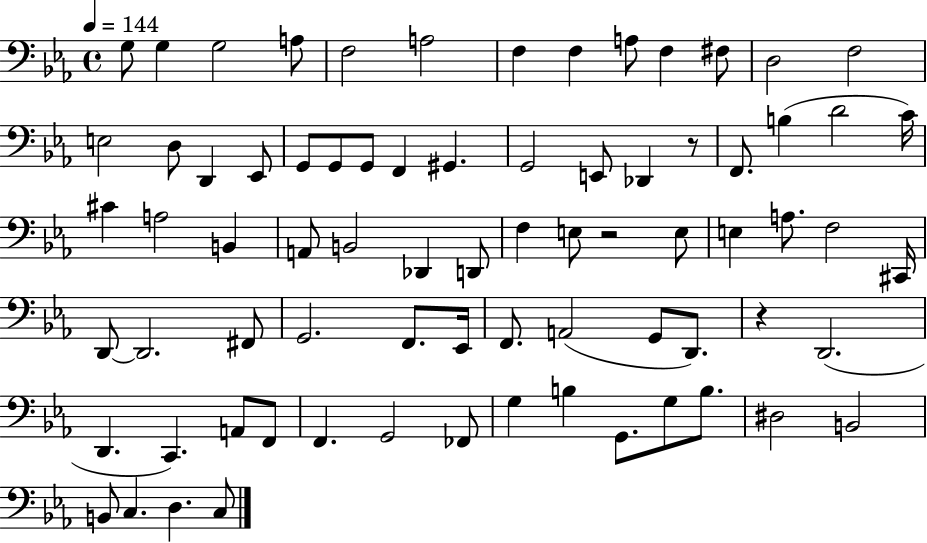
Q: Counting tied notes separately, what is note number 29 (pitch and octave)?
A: C4